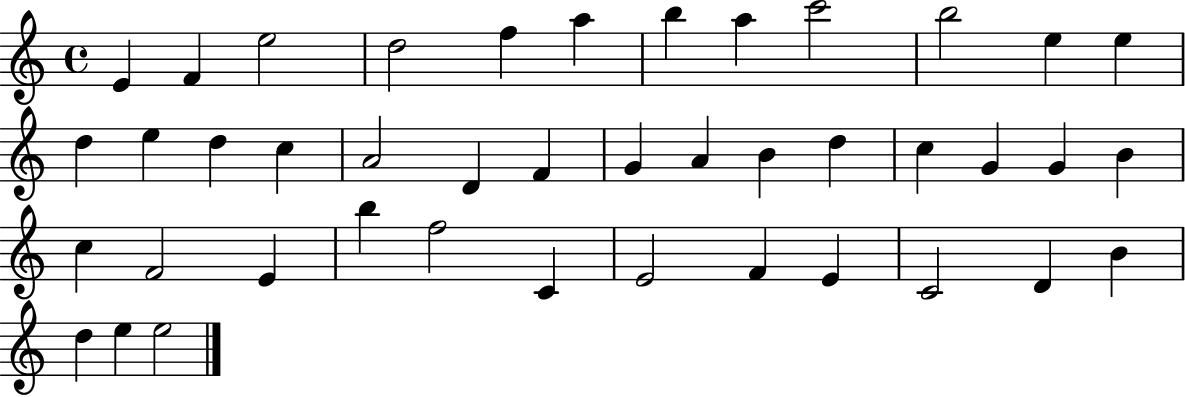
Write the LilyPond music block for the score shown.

{
  \clef treble
  \time 4/4
  \defaultTimeSignature
  \key c \major
  e'4 f'4 e''2 | d''2 f''4 a''4 | b''4 a''4 c'''2 | b''2 e''4 e''4 | \break d''4 e''4 d''4 c''4 | a'2 d'4 f'4 | g'4 a'4 b'4 d''4 | c''4 g'4 g'4 b'4 | \break c''4 f'2 e'4 | b''4 f''2 c'4 | e'2 f'4 e'4 | c'2 d'4 b'4 | \break d''4 e''4 e''2 | \bar "|."
}